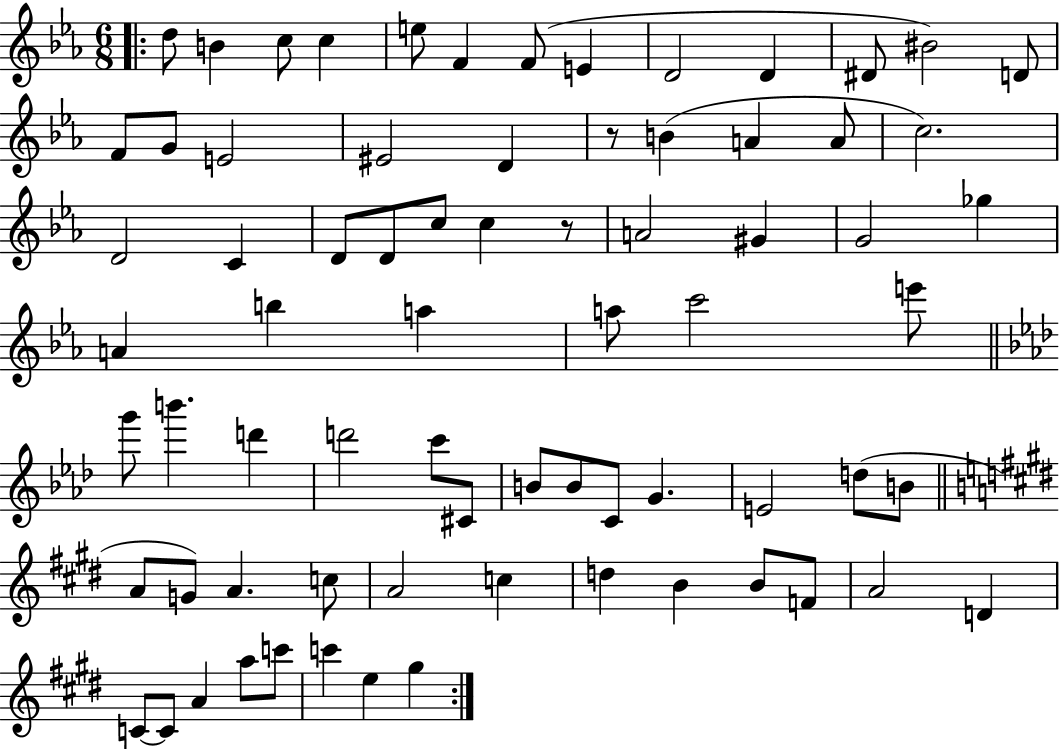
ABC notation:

X:1
T:
M:6/8
L:1/8
K:Eb
|: d =B2 c c2 | =e F2 (F =E2 | D4 D2 | ^D ^B4) =D |
F G =E4 | ^E4 D2 | z (=B2 =A2 =A | c6) |
D4 C2 | D D c c2 z | =A4 ^G2 | G4 _g2 |
=A2 =b2 =a2 | =a c'4 =e' ||
K:Ab
g' =b'3 =d'2 | =d'4 c' ^C | =B =B C G3 | =E4 (=d =B ||
K:E
A =G) A3 =c | A4 =c2 | =d2 B2 B =F | A4 =D2 |
=C- =C A2 a =c' | =c'2 e2 g2 :|